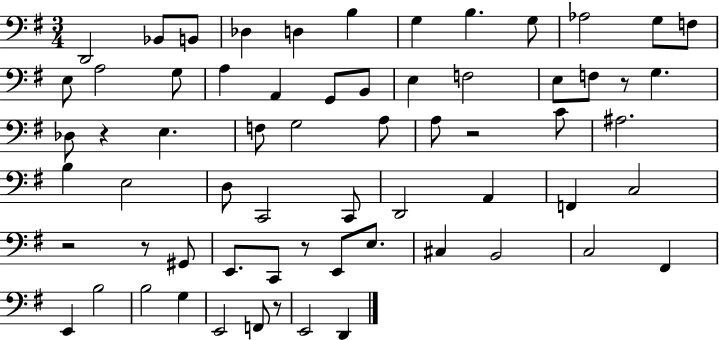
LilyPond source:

{
  \clef bass
  \numericTimeSignature
  \time 3/4
  \key g \major
  d,2 bes,8 b,8 | des4 d4 b4 | g4 b4. g8 | aes2 g8 f8 | \break e8 a2 g8 | a4 a,4 g,8 b,8 | e4 f2 | e8 f8 r8 g4. | \break des8 r4 e4. | f8 g2 a8 | a8 r2 c'8 | ais2. | \break b4 e2 | d8 c,2 c,8 | d,2 a,4 | f,4 c2 | \break r2 r8 gis,8 | e,8. c,8 r8 e,8 e8. | cis4 b,2 | c2 fis,4 | \break e,4 b2 | b2 g4 | e,2 f,8 r8 | e,2 d,4 | \break \bar "|."
}